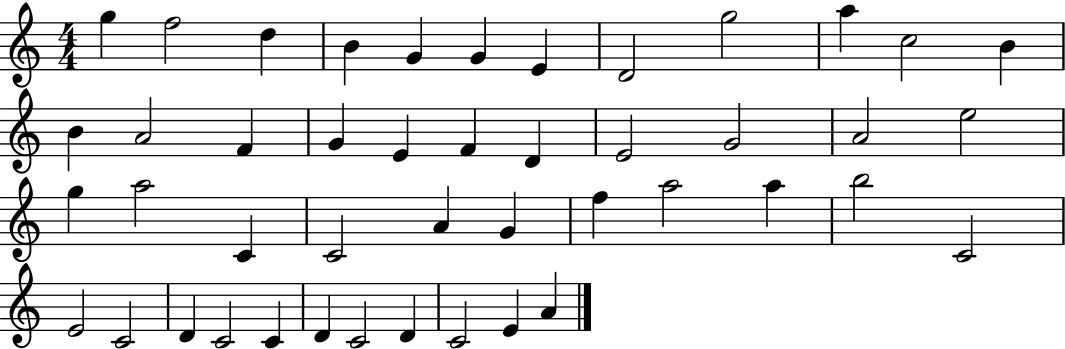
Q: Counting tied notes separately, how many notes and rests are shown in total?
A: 45